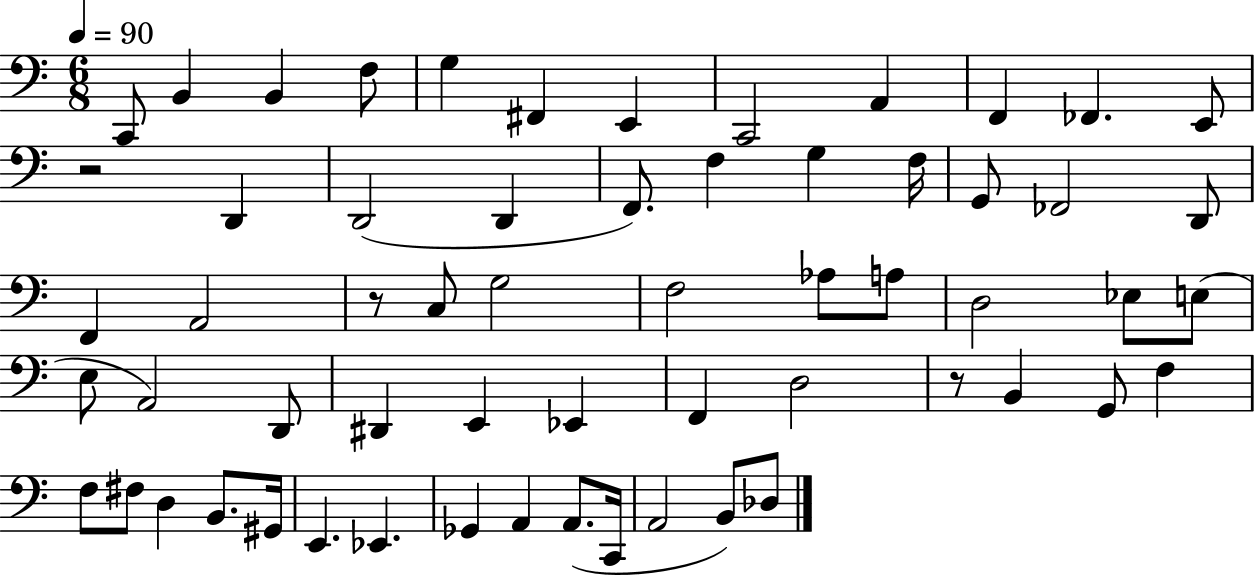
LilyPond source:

{
  \clef bass
  \numericTimeSignature
  \time 6/8
  \key c \major
  \tempo 4 = 90
  c,8 b,4 b,4 f8 | g4 fis,4 e,4 | c,2 a,4 | f,4 fes,4. e,8 | \break r2 d,4 | d,2( d,4 | f,8.) f4 g4 f16 | g,8 fes,2 d,8 | \break f,4 a,2 | r8 c8 g2 | f2 aes8 a8 | d2 ees8 e8( | \break e8 a,2) d,8 | dis,4 e,4 ees,4 | f,4 d2 | r8 b,4 g,8 f4 | \break f8 fis8 d4 b,8. gis,16 | e,4. ees,4. | ges,4 a,4 a,8.( c,16 | a,2 b,8) des8 | \break \bar "|."
}